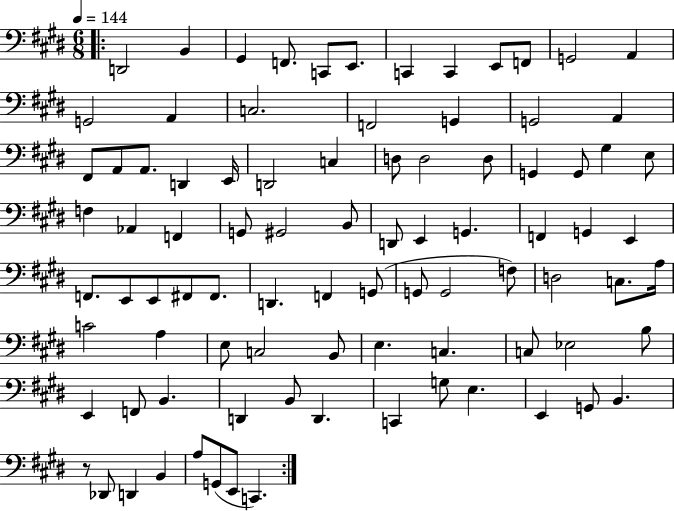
D2/h B2/q G#2/q F2/e. C2/e E2/e. C2/q C2/q E2/e F2/e G2/h A2/q G2/h A2/q C3/h. F2/h G2/q G2/h A2/q F#2/e A2/e A2/e. D2/q E2/s D2/h C3/q D3/e D3/h D3/e G2/q G2/e G#3/q E3/e F3/q Ab2/q F2/q G2/e G#2/h B2/e D2/e E2/q G2/q. F2/q G2/q E2/q F2/e. E2/e E2/e F#2/e F#2/e. D2/q. F2/q G2/e G2/e G2/h F3/e D3/h C3/e. A3/s C4/h A3/q E3/e C3/h B2/e E3/q. C3/q. C3/e Eb3/h B3/e E2/q F2/e B2/q. D2/q B2/e D2/q. C2/q G3/e E3/q. E2/q G2/e B2/q. R/e Db2/e D2/q B2/q A3/e G2/e E2/e C2/q.